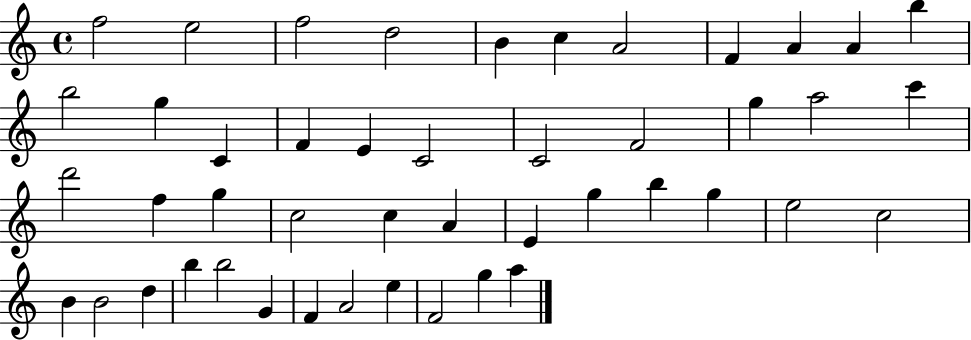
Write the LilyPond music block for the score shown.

{
  \clef treble
  \time 4/4
  \defaultTimeSignature
  \key c \major
  f''2 e''2 | f''2 d''2 | b'4 c''4 a'2 | f'4 a'4 a'4 b''4 | \break b''2 g''4 c'4 | f'4 e'4 c'2 | c'2 f'2 | g''4 a''2 c'''4 | \break d'''2 f''4 g''4 | c''2 c''4 a'4 | e'4 g''4 b''4 g''4 | e''2 c''2 | \break b'4 b'2 d''4 | b''4 b''2 g'4 | f'4 a'2 e''4 | f'2 g''4 a''4 | \break \bar "|."
}